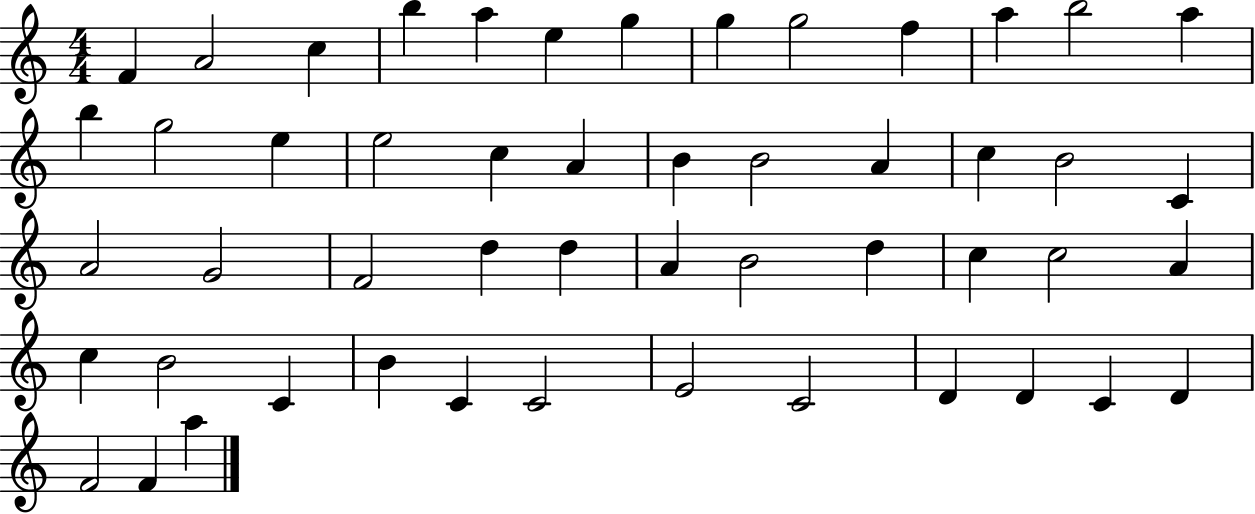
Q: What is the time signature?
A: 4/4